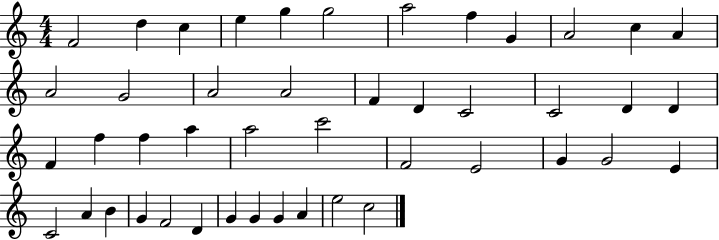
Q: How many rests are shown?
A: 0